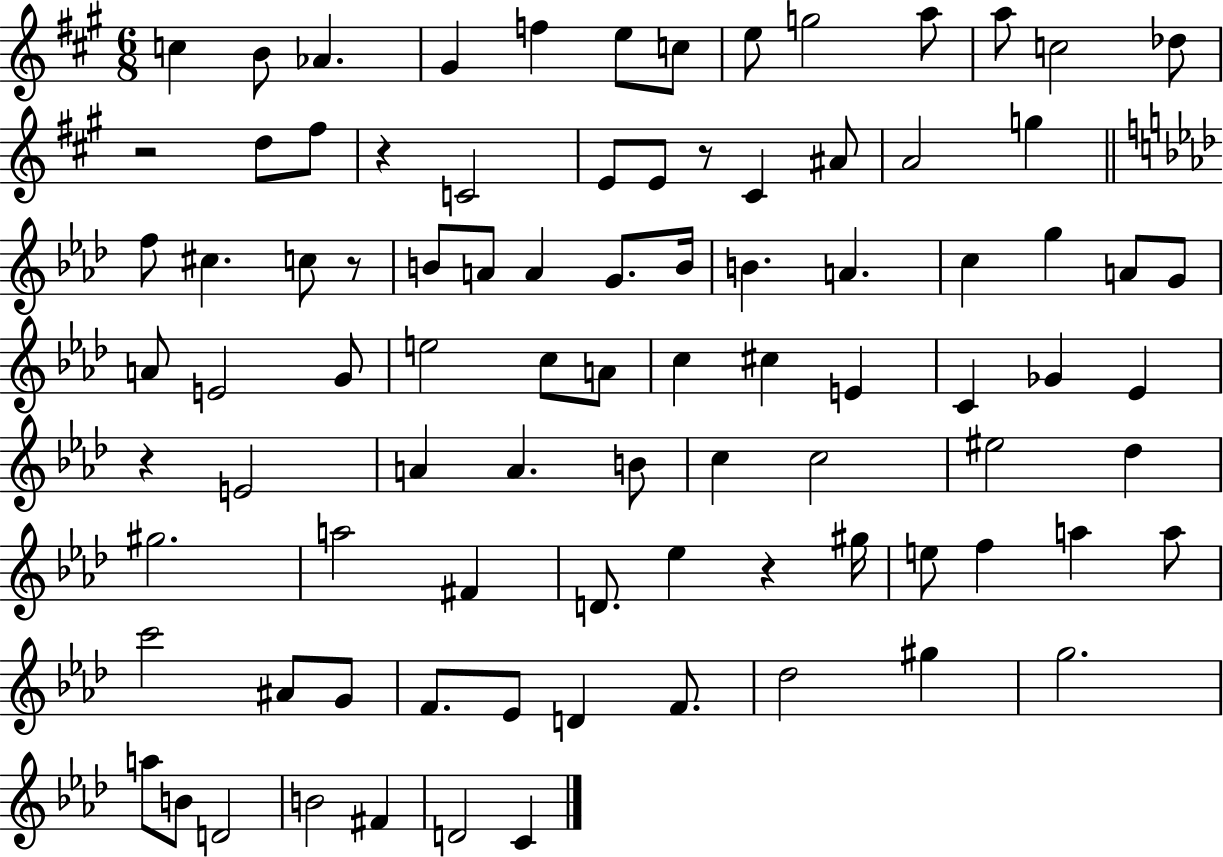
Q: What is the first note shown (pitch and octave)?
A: C5